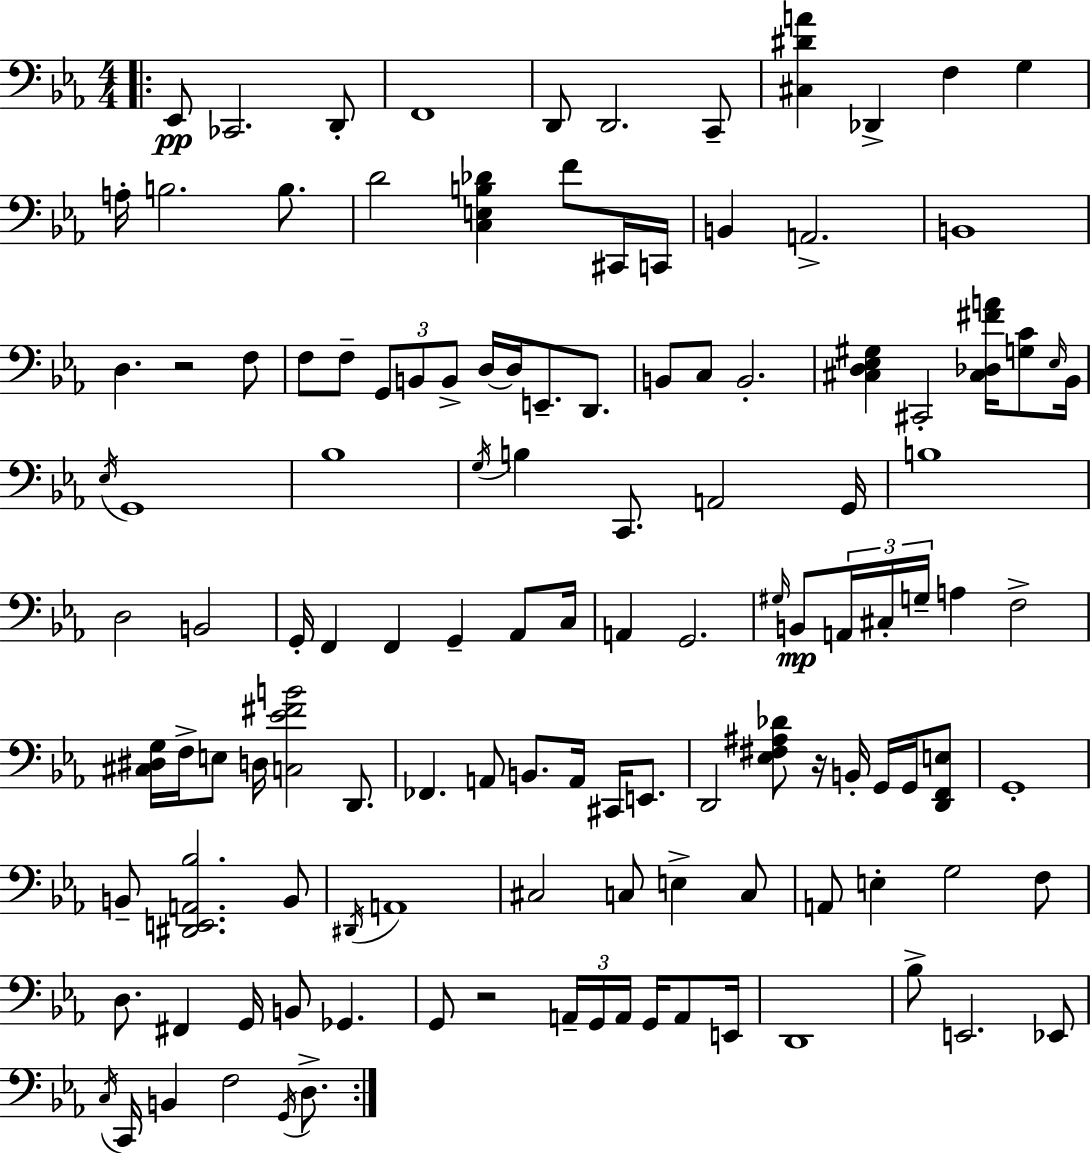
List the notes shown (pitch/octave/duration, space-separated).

Eb2/e Cb2/h. D2/e F2/w D2/e D2/h. C2/e [C#3,D#4,A4]/q Db2/q F3/q G3/q A3/s B3/h. B3/e. D4/h [C3,E3,B3,Db4]/q F4/e C#2/s C2/s B2/q A2/h. B2/w D3/q. R/h F3/e F3/e F3/e 3(G2/e B2/e B2/e) D3/s D3/s E2/e. D2/e. B2/e C3/e B2/h. [C#3,D3,Eb3,G#3]/q C#2/h [C#3,Db3,F#4,A4]/s [G3,C4]/e {Eb3/s} Bb2/s {Eb3/s} G2/w Bb3/w {G3/s} B3/q C2/e. A2/h G2/s B3/w D3/h B2/h G2/s F2/q F2/q G2/q Ab2/e C3/s A2/q G2/h. {G#3/s} B2/e 3(A2/s C#3/s G3/s) A3/q F3/h [C#3,D#3,G3]/s F3/s E3/e D3/s [C3,Eb4,F#4,B4]/h D2/e. Fb2/q. A2/e B2/e. A2/s C#2/s E2/e. D2/h [Eb3,F#3,A#3,Db4]/e R/s B2/s G2/s G2/s [D2,F2,E3]/e G2/w B2/e [D#2,E2,A2,Bb3]/h. B2/e {D#2/s} A2/w C#3/h C3/e E3/q C3/e A2/e E3/q G3/h F3/e D3/e. F#2/q G2/s B2/e Gb2/q. G2/e R/h 3(A2/s G2/s A2/s) G2/s A2/e E2/s D2/w Bb3/e E2/h. Eb2/e {C3/s} C2/s B2/q F3/h {G2/s} D3/e.